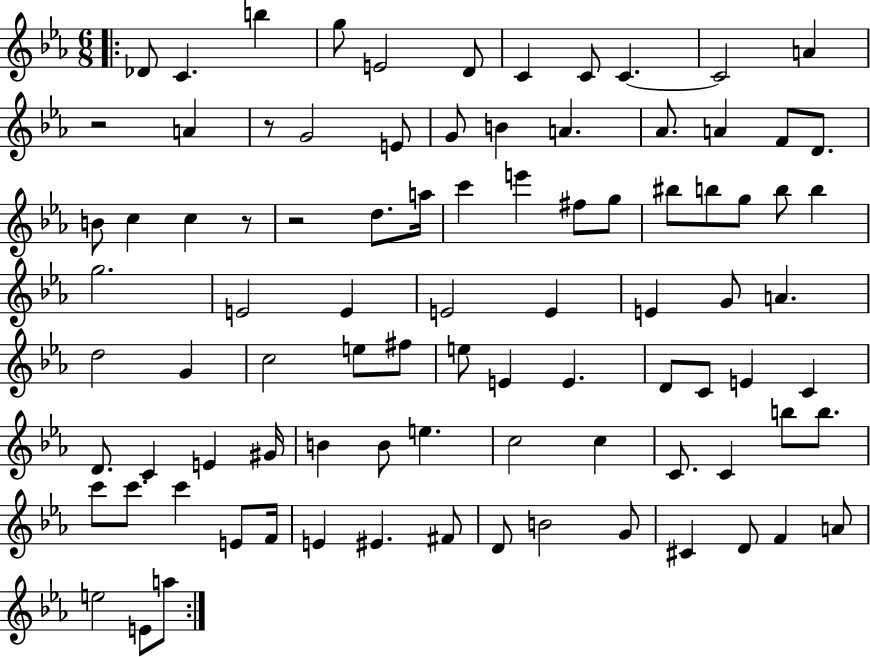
X:1
T:
M:6/8
L:1/8
K:Eb
|: _D C3 =b2 | g =E4 D | C2 C C3- | C4 =A2 |
z4 =A2 | z G4 =E | G =B2 =A3 | A3/2 =A2 F D3/2 |
=B c2 c2 z | z4 d3/2 =a/2 | c'2 =e'2 ^f g | ^b =b g =b =b2 |
g6 | =E4 =E2 | =E4 =E2 | =E2 G =A3 |
d4 G2 | c4 =e ^f | =e =E2 =E3 | D C =E2 C2 |
D3/2 C2 =E2 ^G/2 | =B2 =B =e3 | c4 c2 | C3/2 C2 =b =b3/2 |
c' c'3/2 c'2 =E F/2 | =E2 ^E3 ^F | D =B4 G | ^C2 D F2 =A |
=e4 =E =a :|